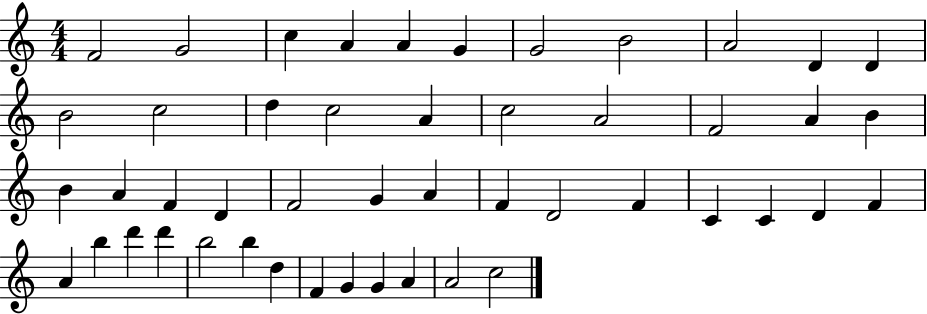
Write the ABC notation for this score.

X:1
T:
M:4/4
L:1/8
K:C
F4 G4 | c2 A2 A2 G2 | G4 B4 | A4 D2 D2 |
B4 c4 | d2 c4 A2 | c4 A4 | F4 A2 B2 |
B2 A2 F2 D2 | F4 G2 A2 | F2 D4 F2 | C2 C2 D2 F2 |
A2 b2 d'2 d'2 | b4 b2 d2 | F2 G2 G2 A2 | A4 c4 |]